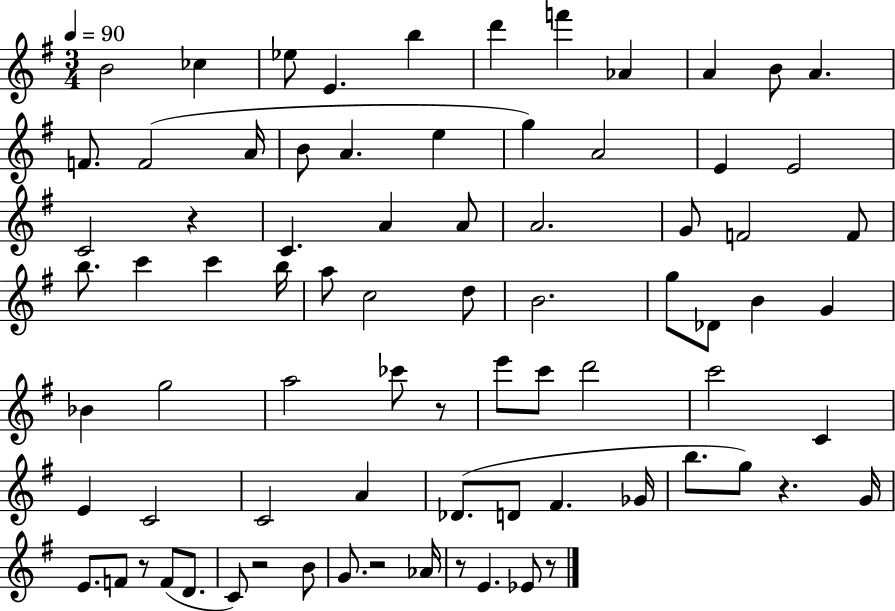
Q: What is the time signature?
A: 3/4